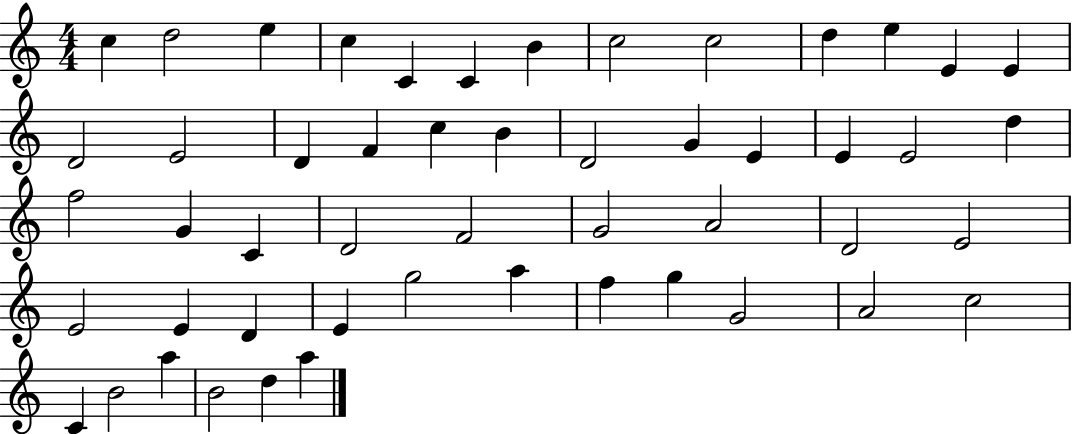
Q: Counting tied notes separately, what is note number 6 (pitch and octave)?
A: C4